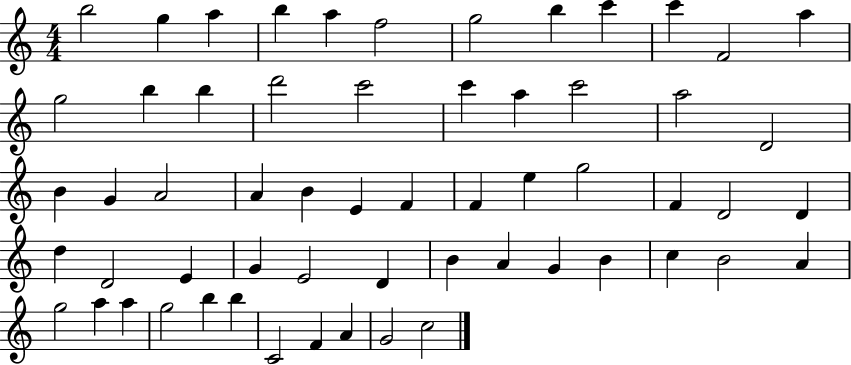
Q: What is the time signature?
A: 4/4